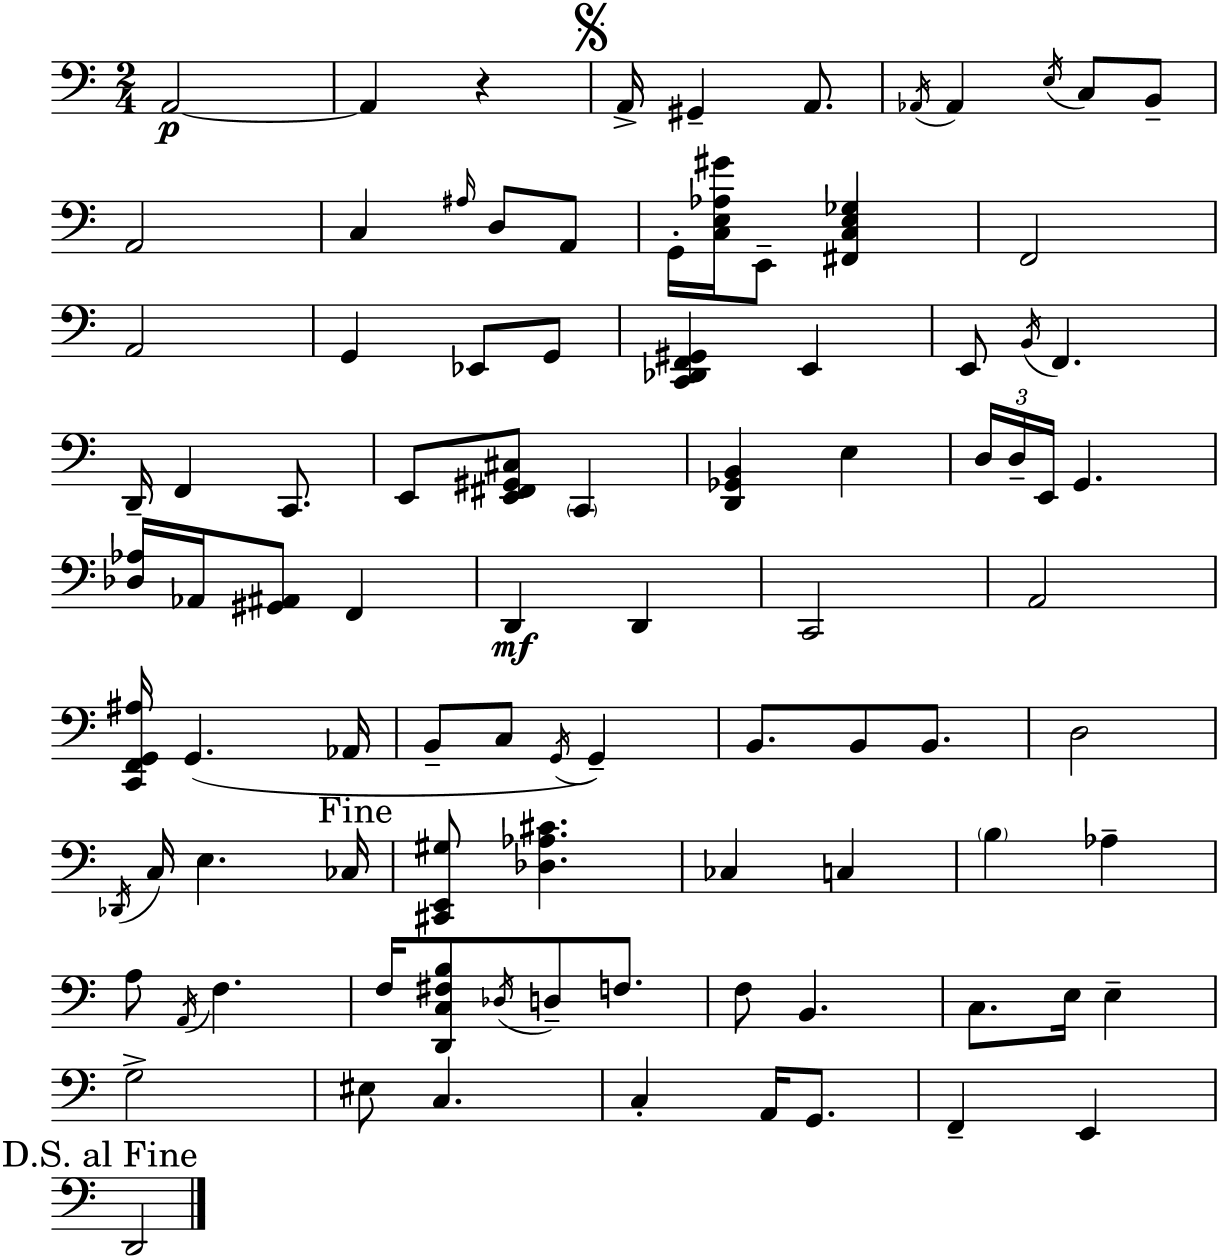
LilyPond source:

{
  \clef bass
  \numericTimeSignature
  \time 2/4
  \key a \minor
  a,2~\p | a,4 r4 | \mark \markup { \musicglyph "scripts.segno" } a,16-> gis,4-- a,8. | \acciaccatura { aes,16 } aes,4 \acciaccatura { e16 } c8 b,8-- | \break a,2 | c4 \grace { ais16 } d8 a,8 | g,16-. <c e aes gis'>16 e,8-- <fis, c e ges>4 | f,2 | \break a,2 | g,4 ees,8 g,8 | <c, des, f, gis,>4 e,4 | e,8 \acciaccatura { b,16 } f,4. | \break d,16-- f,4 c,8. | e,8 <e, fis, gis, cis>8 \parenthesize c,4 | <d, ges, b,>4 e4 | \tuplet 3/2 { d16 d16-- e,16 } g,4. | \break <des aes>16 aes,16 <gis, ais,>8 f,4 | d,4\mf d,4 | c,2 | a,2 | \break <c, f, g, ais>16 g,4.( aes,16 | b,8-- c8 \acciaccatura { g,16 }) g,4-- | b,8. b,8 b,8. | d2 | \break \acciaccatura { des,16 } c16 e4. ces16 | \once \override Score.RehearsalMark.break-visibility = #begin-of-line-invisible \once \override Score.RehearsalMark.self-alignment-X = #RIGHT \mark "Fine" <cis, e, gis>8 <des aes cis'>4. | ces4 c4 | \parenthesize b4 aes4-- | \break a8 \acciaccatura { a,16 } f4. | f16 <d, c fis b>8 \acciaccatura { des16 } d8-- f8. | f8 b,4. | c8. e16 e4-- | \break g2-> | eis8 c4. | c4-. a,16 g,8. | f,4-- e,4 | \break d,2 | \once \override Score.RehearsalMark.break-visibility = #begin-of-line-invisible \once \override Score.RehearsalMark.self-alignment-X = #RIGHT \mark "D.S. al Fine" \bar "|."
}